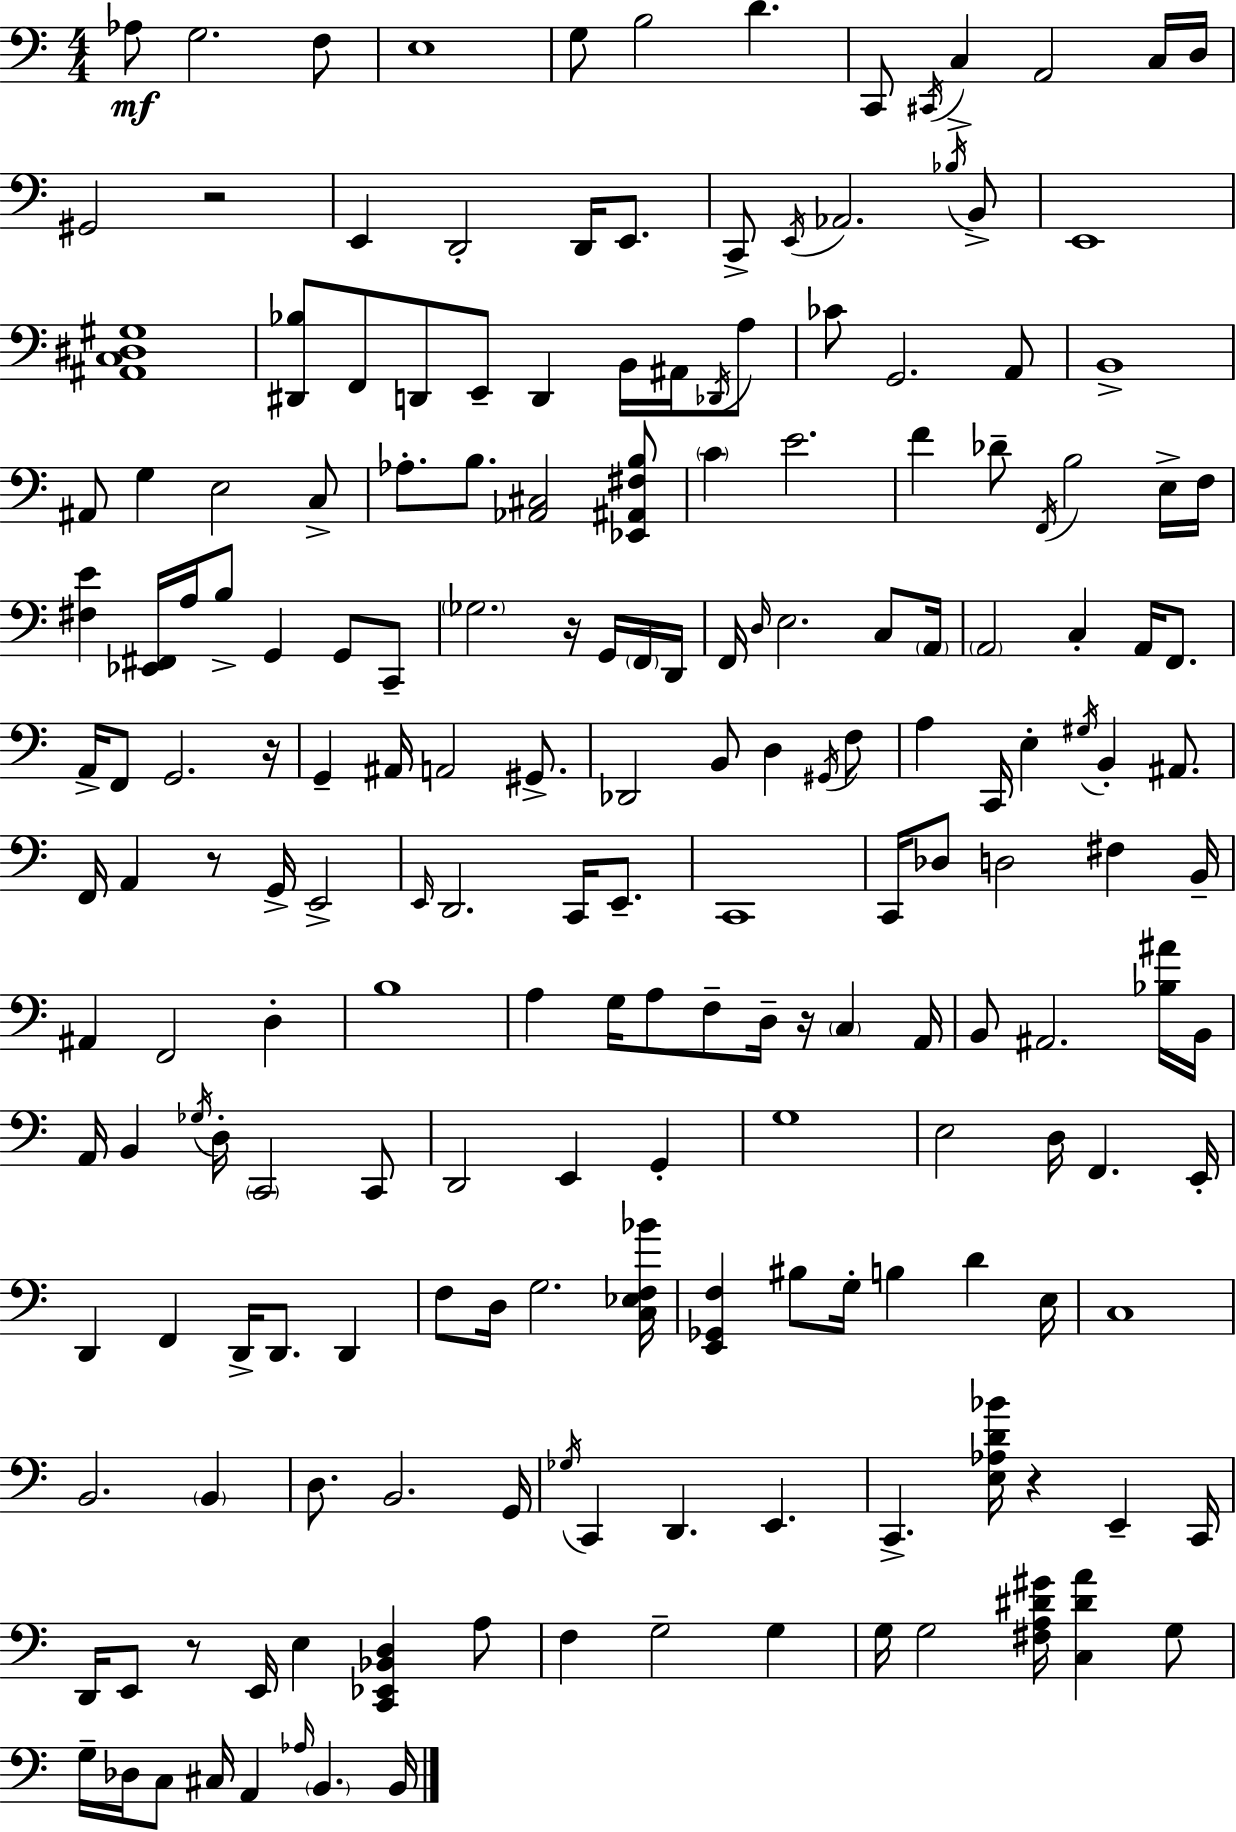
{
  \clef bass
  \numericTimeSignature
  \time 4/4
  \key a \minor
  aes8\mf g2. f8 | e1 | g8 b2 d'4. | c,8 \acciaccatura { cis,16 } c4-> a,2 c16 d16 | \break gis,2 r2 | e,4 d,2-. d,16 e,8. | c,8-> \acciaccatura { e,16 } aes,2. \acciaccatura { bes16 } b,8-> | e,1 | \break <ais, c dis gis>1 | <dis, bes>8 f,8 d,8 e,8-- d,4 b,16 ais,16 \acciaccatura { des,16 } a8 | ces'8 g,2. a,8 | b,1-> | \break ais,8 g4 e2 c8-> | aes8.-. b8. <aes, cis>2 <ees, ais, fis b>8 | \parenthesize c'4 e'2. | f'4 des'8-- \acciaccatura { f,16 } b2 e16-> f16 | \break <fis e'>4 <ees, fis,>16 a16 b8-> g,4 g,8 c,8-- | \parenthesize ges2. r16 g,16 \parenthesize f,16 d,16 | f,16 \grace { d16 } e2. c8 \parenthesize a,16 | \parenthesize a,2 c4-. a,16 f,8. | \break a,16-> f,8 g,2. r16 | g,4-- ais,16 a,2 gis,8.-> | des,2 b,8 d4 \acciaccatura { gis,16 } f8 | a4 c,16 e4-. \acciaccatura { gis16 } b,4-. ais,8. | \break f,16 a,4 r8 g,16-> e,2-> | \grace { e,16 } d,2. c,16 e,8.-- | c,1 | c,16 des8 d2 fis4 b,16-- | \break ais,4 f,2 d4-. | b1 | a4 g16 a8 f8-- d16-- r16 \parenthesize c4 a,16 | b,8 ais,2. <bes ais'>16 b,16 | \break a,16 b,4 \acciaccatura { ges16 } d16-. \parenthesize c,2 c,8 | d,2 e,4 g,4-. | g1 | e2 d16 f,4. e,16-. | \break d,4 f,4 d,16-> d,8. d,4 | f8 d16 g2. <c ees f bes'>16 | <e, ges, f>4 bis8 g16-. b4 d'4 e16 | c1 | \break b,2. \parenthesize b,4 | d8. b,2. g,16 | \acciaccatura { ges16 } c,4 d,4. e,4. | c,4.-> <e aes d' bes'>16 r4 e,4-- c,16 | \break d,16 e,8 r8 e,16 e4 <c, ees, bes, d>4 a8 | f4 g2-- g4 | g16 g2 <fis a dis' gis'>16 <c dis' a'>4 g8 | g16-- des16 c8 cis16 a,4 \grace { aes16 } \parenthesize b,4. b,16 | \break \bar "|."
}